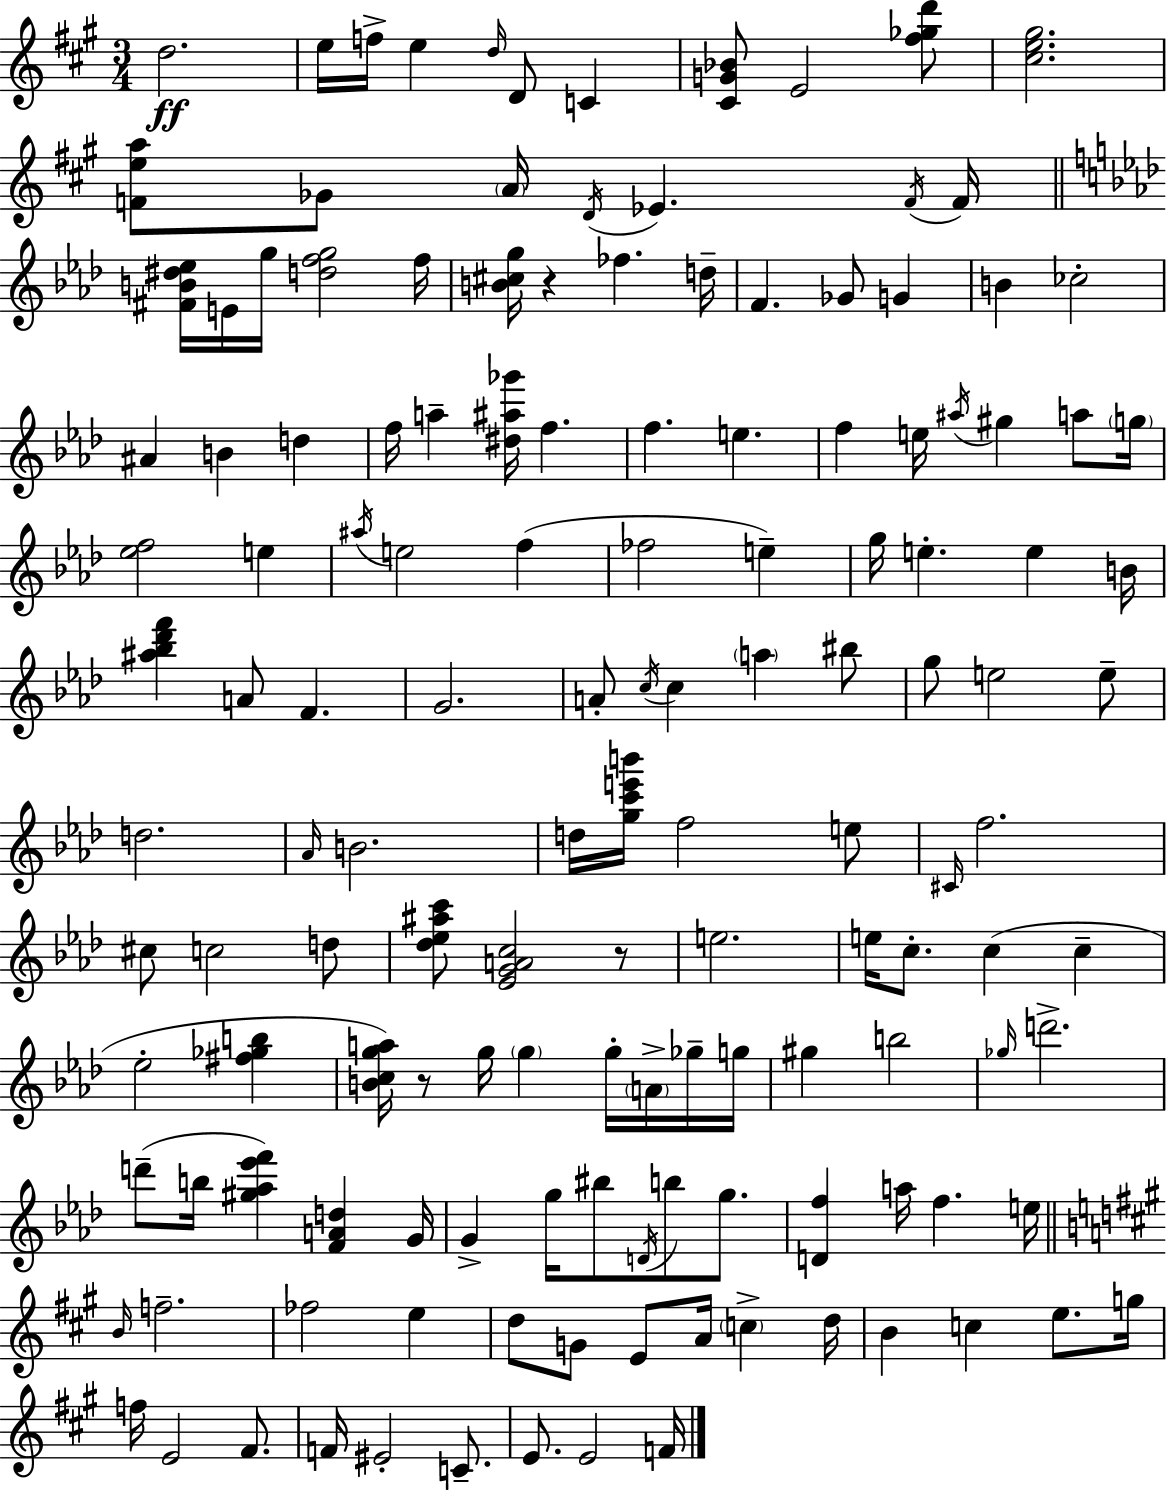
{
  \clef treble
  \numericTimeSignature
  \time 3/4
  \key a \major
  d''2.\ff | e''16 f''16-> e''4 \grace { d''16 } d'8 c'4 | <cis' g' bes'>8 e'2 <fis'' ges'' d'''>8 | <cis'' e'' gis''>2. | \break <f' e'' a''>8 ges'8 \parenthesize a'16 \acciaccatura { d'16 } ees'4. \acciaccatura { f'16 } f'16 | \bar "||" \break \key aes \major <fis' b' dis'' ees''>16 e'16 g''16 <d'' f'' g''>2 f''16 | <b' cis'' g''>16 r4 fes''4. d''16-- | f'4. ges'8 g'4 | b'4 ces''2-. | \break ais'4 b'4 d''4 | f''16 a''4-- <dis'' ais'' ges'''>16 f''4. | f''4. e''4. | f''4 e''16 \acciaccatura { ais''16 } gis''4 a''8 \parenthesize g''16 | \break <ees'' f''>2 e''4 | \acciaccatura { ais''16 } e''2 f''4( | fes''2 e''4--) | g''16 e''4.-. e''4 b'16 | \break <ais'' bes'' des''' f'''>4 a'8 f'4. | g'2. | a'8-. \acciaccatura { c''16 } c''4 \parenthesize a''4 bis''8 | g''8 e''2 e''8-- | \break d''2. | \grace { aes'16 } b'2. | d''16 <g'' c''' e''' b'''>16 f''2 e''8 | \grace { cis'16 } f''2. | \break cis''8 c''2 d''8 | <des'' ees'' ais'' c'''>8 <ees' g' a' c''>2 r8 | e''2. | e''16 c''8.-. c''4( c''4-- | \break ees''2-. <fis'' ges'' b''>4 | <b' c'' g'' a''>16) r8 g''16 \parenthesize g''4 g''16-. \parenthesize a'16-> ges''16-- g''16 | gis''4 b''2 | \grace { ges''16 } d'''2.-> | \break d'''8--( b''16 <gis'' aes'' ees''' f'''>4) <f' a' d''>4 g'16 | g'4-> g''16 bis''8 \acciaccatura { d'16 } b''8 g''8. | <d' f''>4 a''16 f''4. e''16 | \bar "||" \break \key a \major \grace { b'16 } f''2.-- | fes''2 e''4 | d''8 g'8 e'8 a'16 \parenthesize c''4-> d''16 | b'4 c''4 e''8. g''16 | \break f''16 e'2 fis'8. | f'16 eis'2-. c'8.-- | e'8. e'2 f'16 | \bar "|."
}